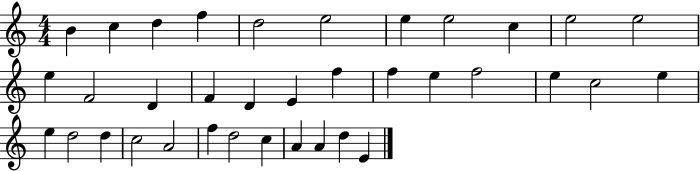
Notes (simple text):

B4/q C5/q D5/q F5/q D5/h E5/h E5/q E5/h C5/q E5/h E5/h E5/q F4/h D4/q F4/q D4/q E4/q F5/q F5/q E5/q F5/h E5/q C5/h E5/q E5/q D5/h D5/q C5/h A4/h F5/q D5/h C5/q A4/q A4/q D5/q E4/q